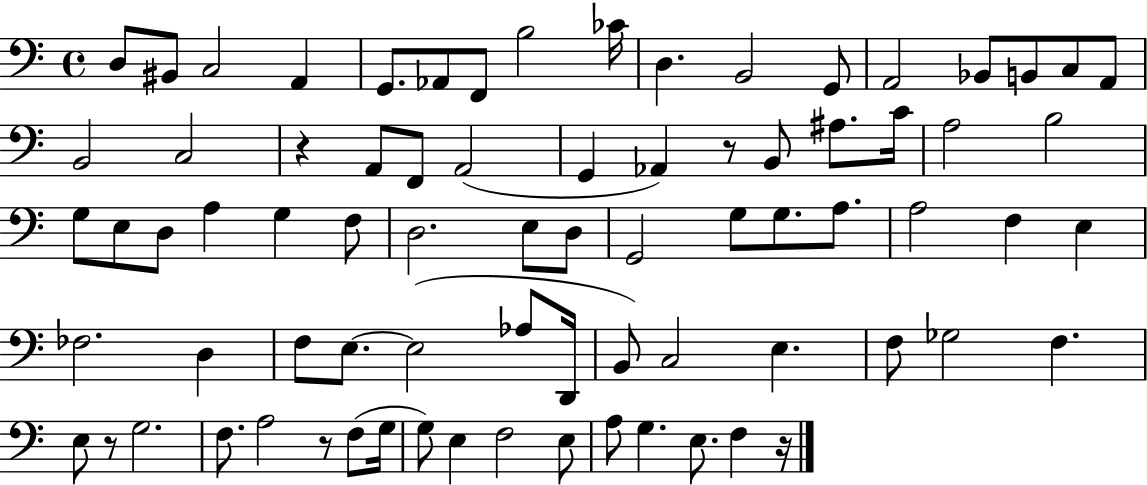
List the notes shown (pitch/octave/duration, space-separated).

D3/e B#2/e C3/h A2/q G2/e. Ab2/e F2/e B3/h Cb4/s D3/q. B2/h G2/e A2/h Bb2/e B2/e C3/e A2/e B2/h C3/h R/q A2/e F2/e A2/h G2/q Ab2/q R/e B2/e A#3/e. C4/s A3/h B3/h G3/e E3/e D3/e A3/q G3/q F3/e D3/h. E3/e D3/e G2/h G3/e G3/e. A3/e. A3/h F3/q E3/q Fb3/h. D3/q F3/e E3/e. E3/h Ab3/e D2/s B2/e C3/h E3/q. F3/e Gb3/h F3/q. E3/e R/e G3/h. F3/e. A3/h R/e F3/e G3/s G3/e E3/q F3/h E3/e A3/e G3/q. E3/e. F3/q R/s